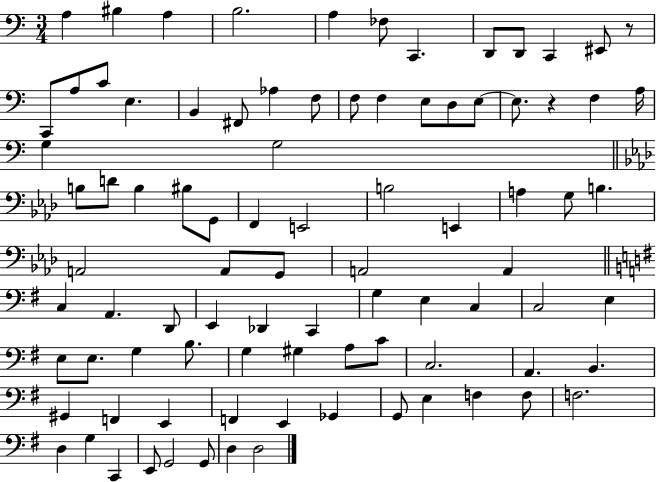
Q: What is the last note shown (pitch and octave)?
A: D3